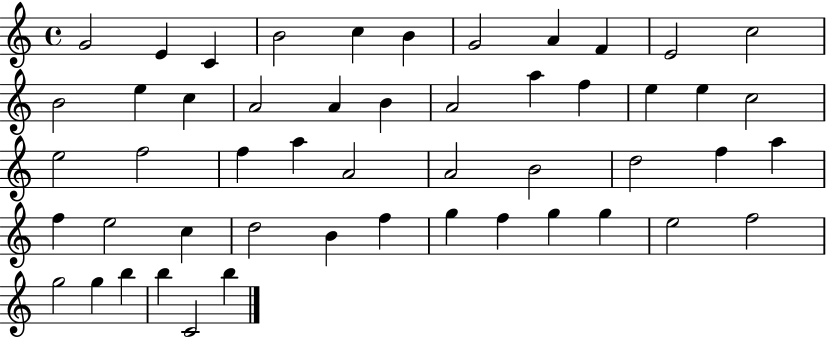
{
  \clef treble
  \time 4/4
  \defaultTimeSignature
  \key c \major
  g'2 e'4 c'4 | b'2 c''4 b'4 | g'2 a'4 f'4 | e'2 c''2 | \break b'2 e''4 c''4 | a'2 a'4 b'4 | a'2 a''4 f''4 | e''4 e''4 c''2 | \break e''2 f''2 | f''4 a''4 a'2 | a'2 b'2 | d''2 f''4 a''4 | \break f''4 e''2 c''4 | d''2 b'4 f''4 | g''4 f''4 g''4 g''4 | e''2 f''2 | \break g''2 g''4 b''4 | b''4 c'2 b''4 | \bar "|."
}